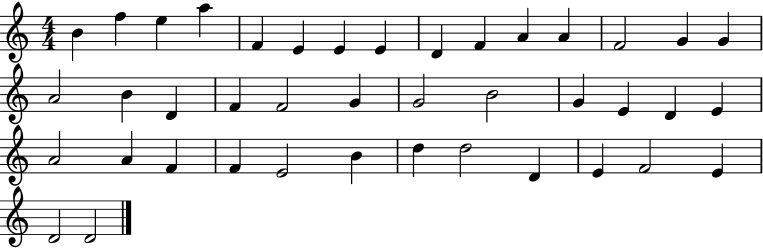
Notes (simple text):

B4/q F5/q E5/q A5/q F4/q E4/q E4/q E4/q D4/q F4/q A4/q A4/q F4/h G4/q G4/q A4/h B4/q D4/q F4/q F4/h G4/q G4/h B4/h G4/q E4/q D4/q E4/q A4/h A4/q F4/q F4/q E4/h B4/q D5/q D5/h D4/q E4/q F4/h E4/q D4/h D4/h